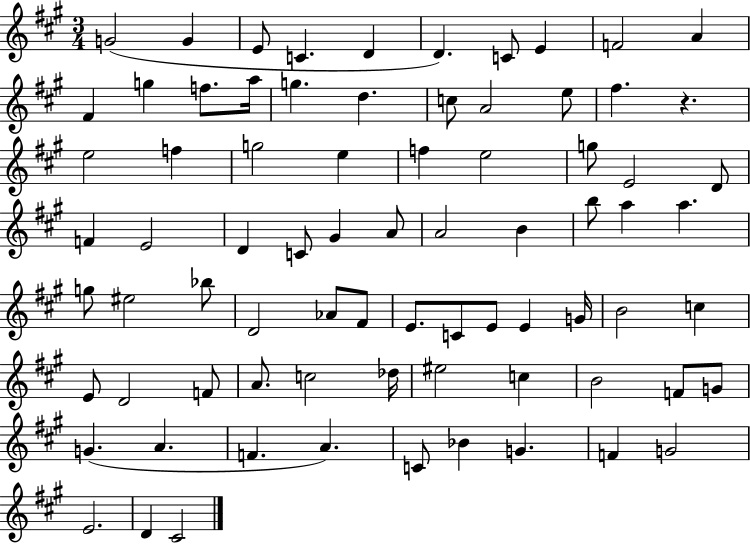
{
  \clef treble
  \numericTimeSignature
  \time 3/4
  \key a \major
  g'2( g'4 | e'8 c'4. d'4 | d'4.) c'8 e'4 | f'2 a'4 | \break fis'4 g''4 f''8. a''16 | g''4. d''4. | c''8 a'2 e''8 | fis''4. r4. | \break e''2 f''4 | g''2 e''4 | f''4 e''2 | g''8 e'2 d'8 | \break f'4 e'2 | d'4 c'8 gis'4 a'8 | a'2 b'4 | b''8 a''4 a''4. | \break g''8 eis''2 bes''8 | d'2 aes'8 fis'8 | e'8. c'8 e'8 e'4 g'16 | b'2 c''4 | \break e'8 d'2 f'8 | a'8. c''2 des''16 | eis''2 c''4 | b'2 f'8 g'8 | \break g'4.( a'4. | f'4. a'4.) | c'8 bes'4 g'4. | f'4 g'2 | \break e'2. | d'4 cis'2 | \bar "|."
}